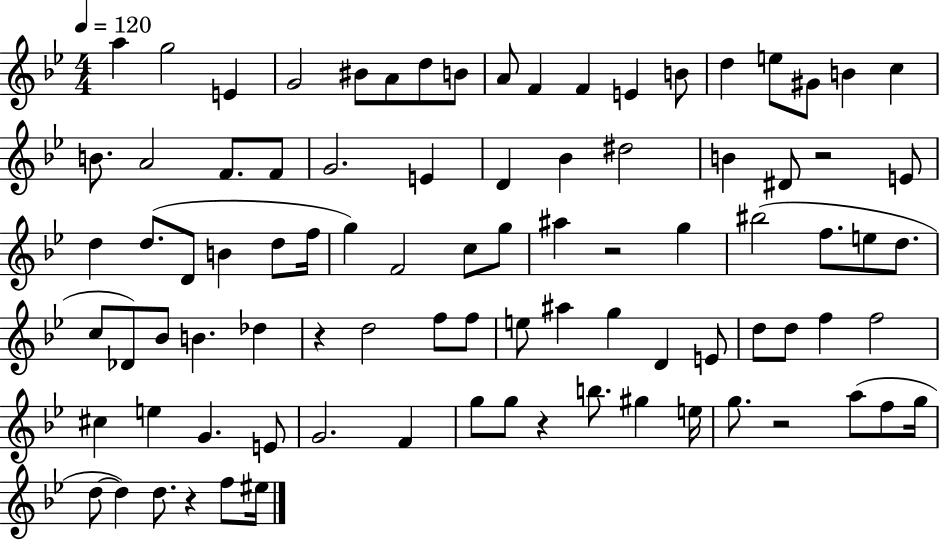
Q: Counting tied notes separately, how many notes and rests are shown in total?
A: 89